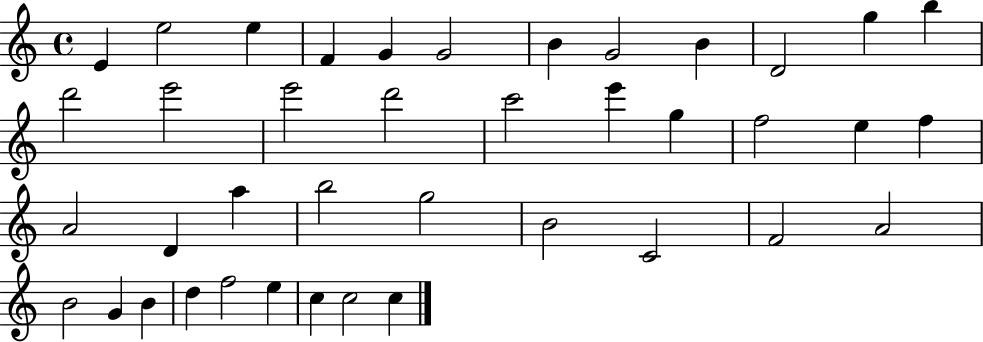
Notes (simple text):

E4/q E5/h E5/q F4/q G4/q G4/h B4/q G4/h B4/q D4/h G5/q B5/q D6/h E6/h E6/h D6/h C6/h E6/q G5/q F5/h E5/q F5/q A4/h D4/q A5/q B5/h G5/h B4/h C4/h F4/h A4/h B4/h G4/q B4/q D5/q F5/h E5/q C5/q C5/h C5/q